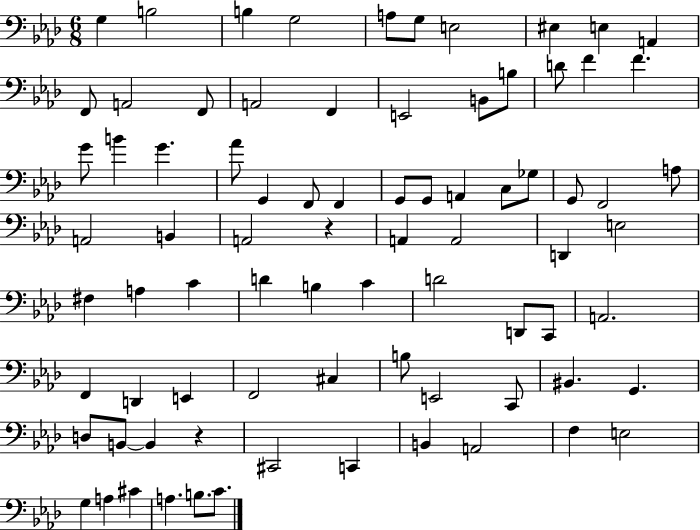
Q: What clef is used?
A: bass